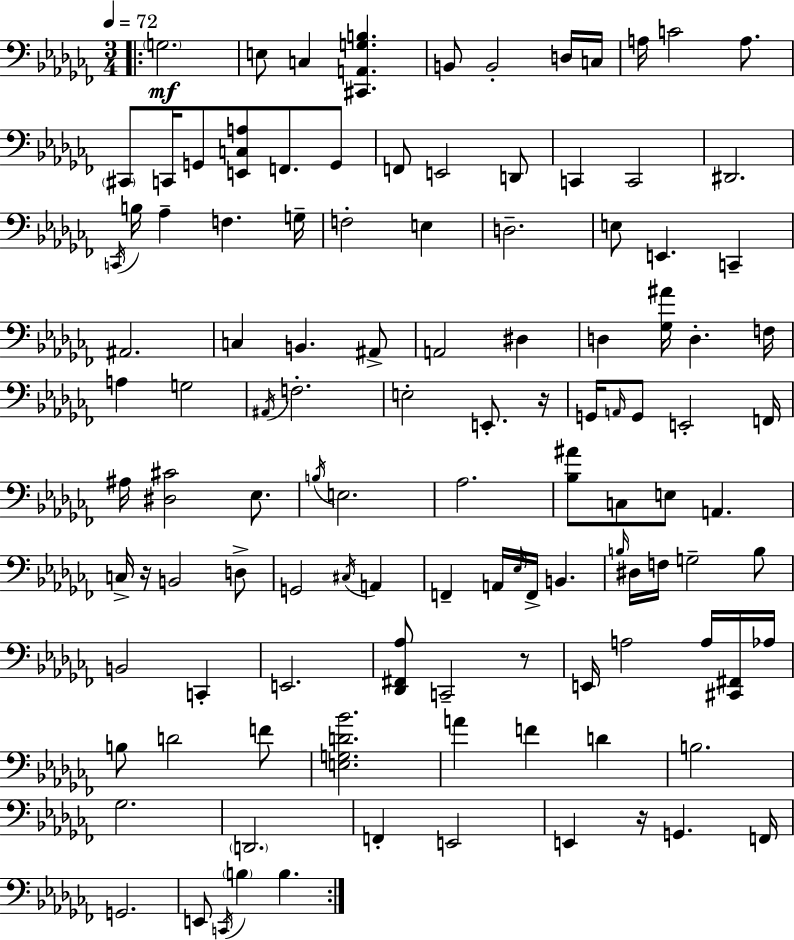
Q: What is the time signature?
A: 3/4